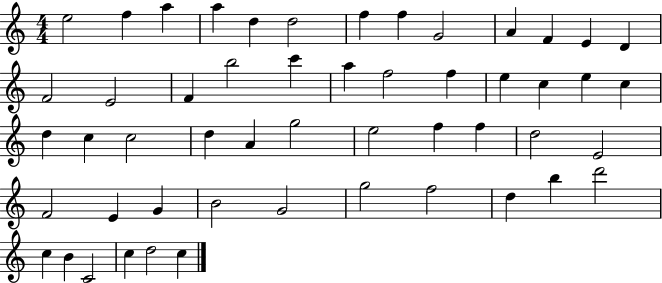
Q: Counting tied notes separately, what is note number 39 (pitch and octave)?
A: G4